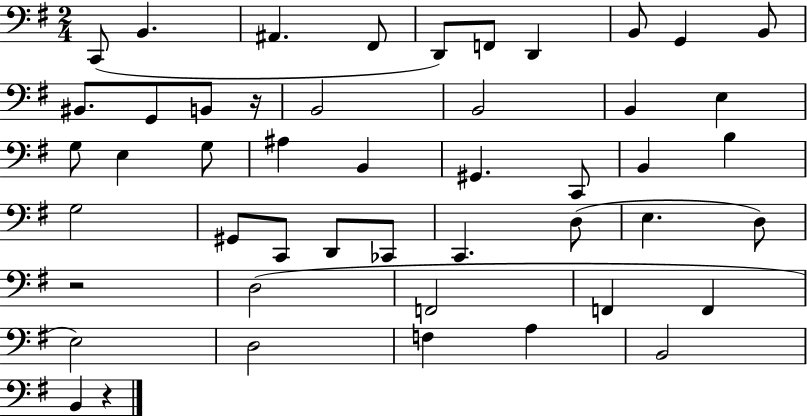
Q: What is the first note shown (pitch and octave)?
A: C2